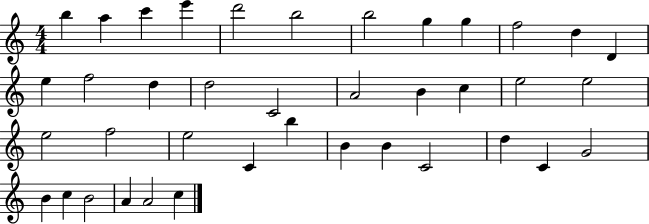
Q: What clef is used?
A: treble